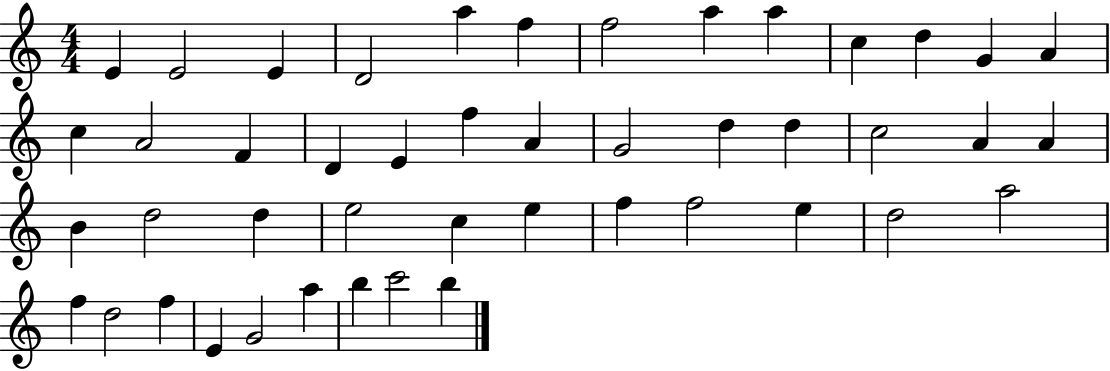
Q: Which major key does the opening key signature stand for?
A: C major